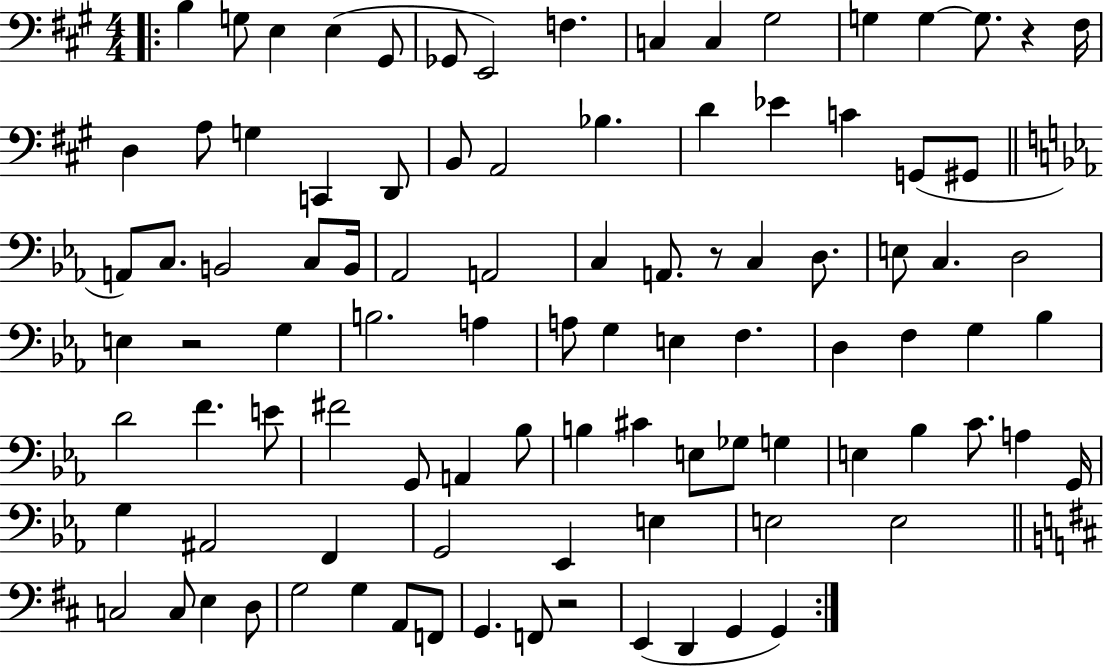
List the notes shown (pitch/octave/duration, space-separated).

B3/q G3/e E3/q E3/q G#2/e Gb2/e E2/h F3/q. C3/q C3/q G#3/h G3/q G3/q G3/e. R/q F#3/s D3/q A3/e G3/q C2/q D2/e B2/e A2/h Bb3/q. D4/q Eb4/q C4/q G2/e G#2/e A2/e C3/e. B2/h C3/e B2/s Ab2/h A2/h C3/q A2/e. R/e C3/q D3/e. E3/e C3/q. D3/h E3/q R/h G3/q B3/h. A3/q A3/e G3/q E3/q F3/q. D3/q F3/q G3/q Bb3/q D4/h F4/q. E4/e F#4/h G2/e A2/q Bb3/e B3/q C#4/q E3/e Gb3/e G3/q E3/q Bb3/q C4/e. A3/q G2/s G3/q A#2/h F2/q G2/h Eb2/q E3/q E3/h E3/h C3/h C3/e E3/q D3/e G3/h G3/q A2/e F2/e G2/q. F2/e R/h E2/q D2/q G2/q G2/q